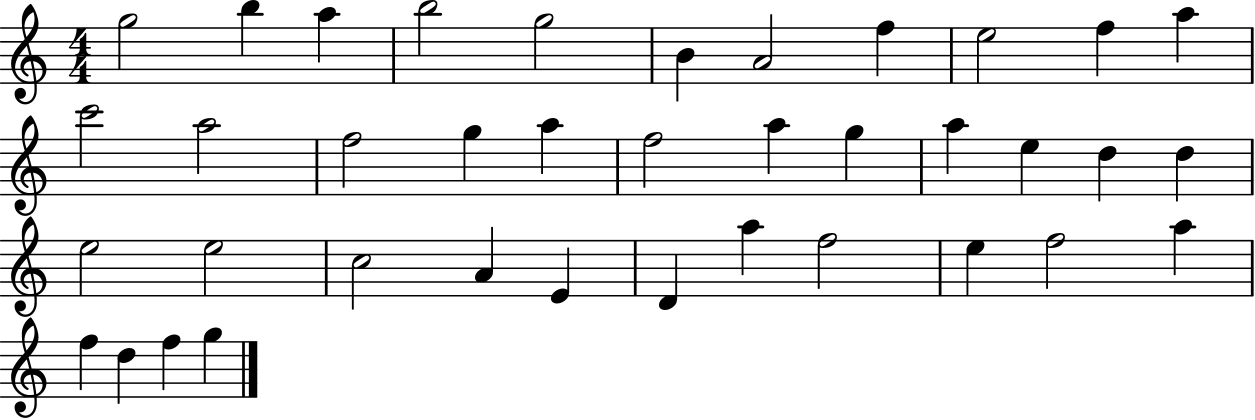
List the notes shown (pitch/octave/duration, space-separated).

G5/h B5/q A5/q B5/h G5/h B4/q A4/h F5/q E5/h F5/q A5/q C6/h A5/h F5/h G5/q A5/q F5/h A5/q G5/q A5/q E5/q D5/q D5/q E5/h E5/h C5/h A4/q E4/q D4/q A5/q F5/h E5/q F5/h A5/q F5/q D5/q F5/q G5/q